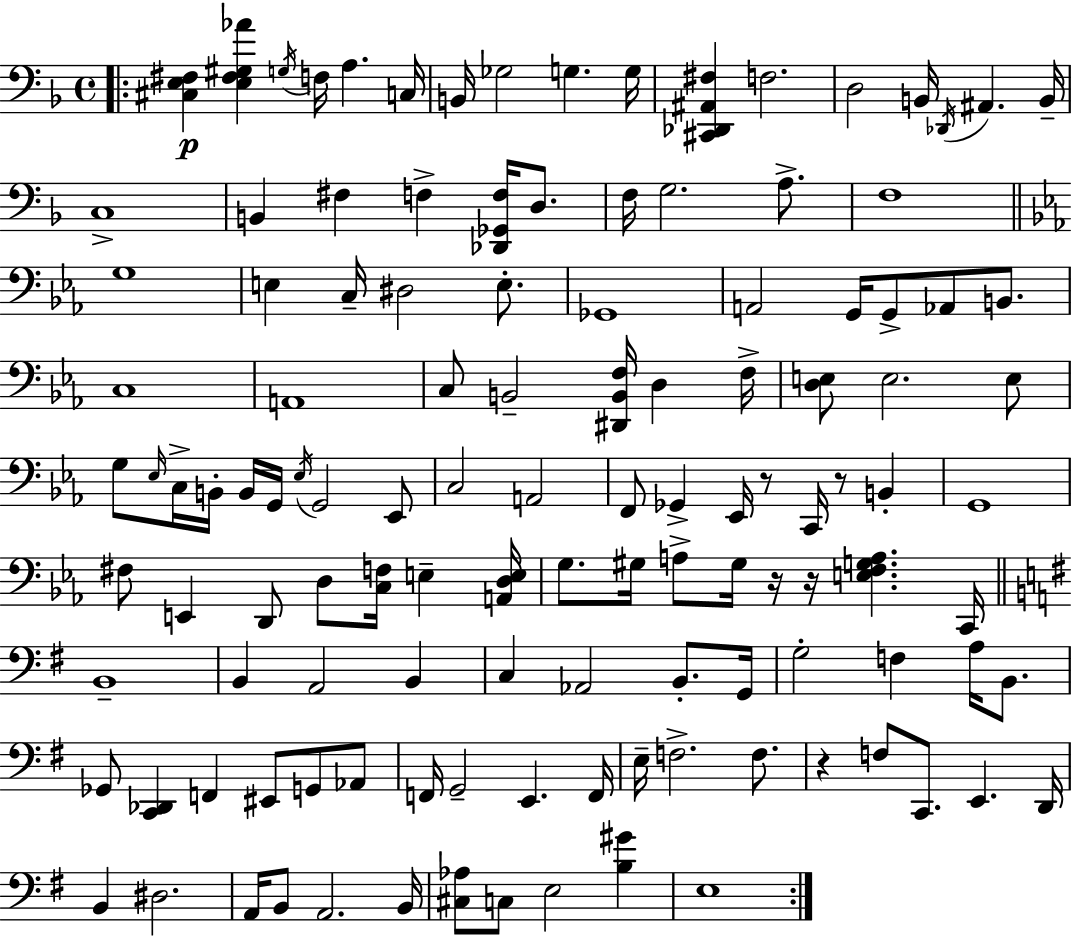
[C#3,E3,F#3]/q [E3,F#3,G#3,Ab4]/q {G3/s} F3/s A3/q. C3/s B2/s Gb3/h G3/q. G3/s [C#2,Db2,A#2,F#3]/q F3/h. D3/h B2/s {Db2/s} A#2/q. B2/s C3/w B2/q F#3/q F3/q [Db2,Gb2,F3]/s D3/e. F3/s G3/h. A3/e. F3/w G3/w E3/q C3/s D#3/h E3/e. Gb2/w A2/h G2/s G2/e Ab2/e B2/e. C3/w A2/w C3/e B2/h [D#2,B2,F3]/s D3/q F3/s [D3,E3]/e E3/h. E3/e G3/e {Eb3/s} C3/s B2/s B2/s G2/s {Eb3/s} G2/h Eb2/e C3/h A2/h F2/e Gb2/q Eb2/s R/e C2/s R/e B2/q G2/w F#3/e E2/q D2/e D3/e [C3,F3]/s E3/q [A2,D3,E3]/s G3/e. G#3/s A3/e G#3/s R/s R/s [E3,F3,G3,A3]/q. C2/s B2/w B2/q A2/h B2/q C3/q Ab2/h B2/e. G2/s G3/h F3/q A3/s B2/e. Gb2/e [C2,Db2]/q F2/q E#2/e G2/e Ab2/e F2/s G2/h E2/q. F2/s E3/s F3/h. F3/e. R/q F3/e C2/e. E2/q. D2/s B2/q D#3/h. A2/s B2/e A2/h. B2/s [C#3,Ab3]/e C3/e E3/h [B3,G#4]/q E3/w